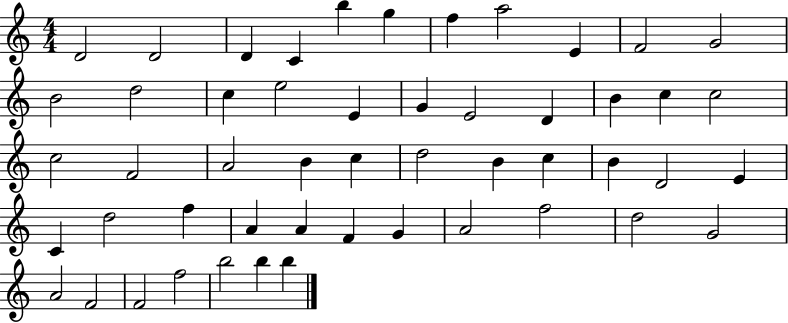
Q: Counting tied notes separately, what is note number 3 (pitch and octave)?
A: D4